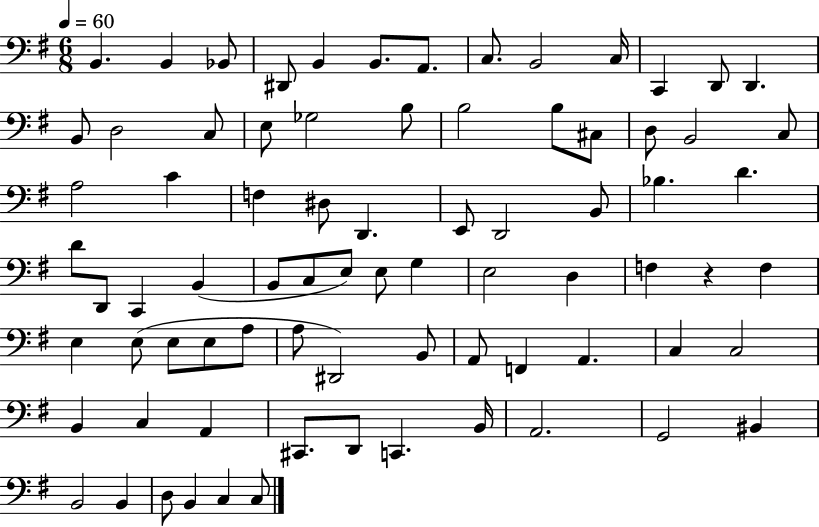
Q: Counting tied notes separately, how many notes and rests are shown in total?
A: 78